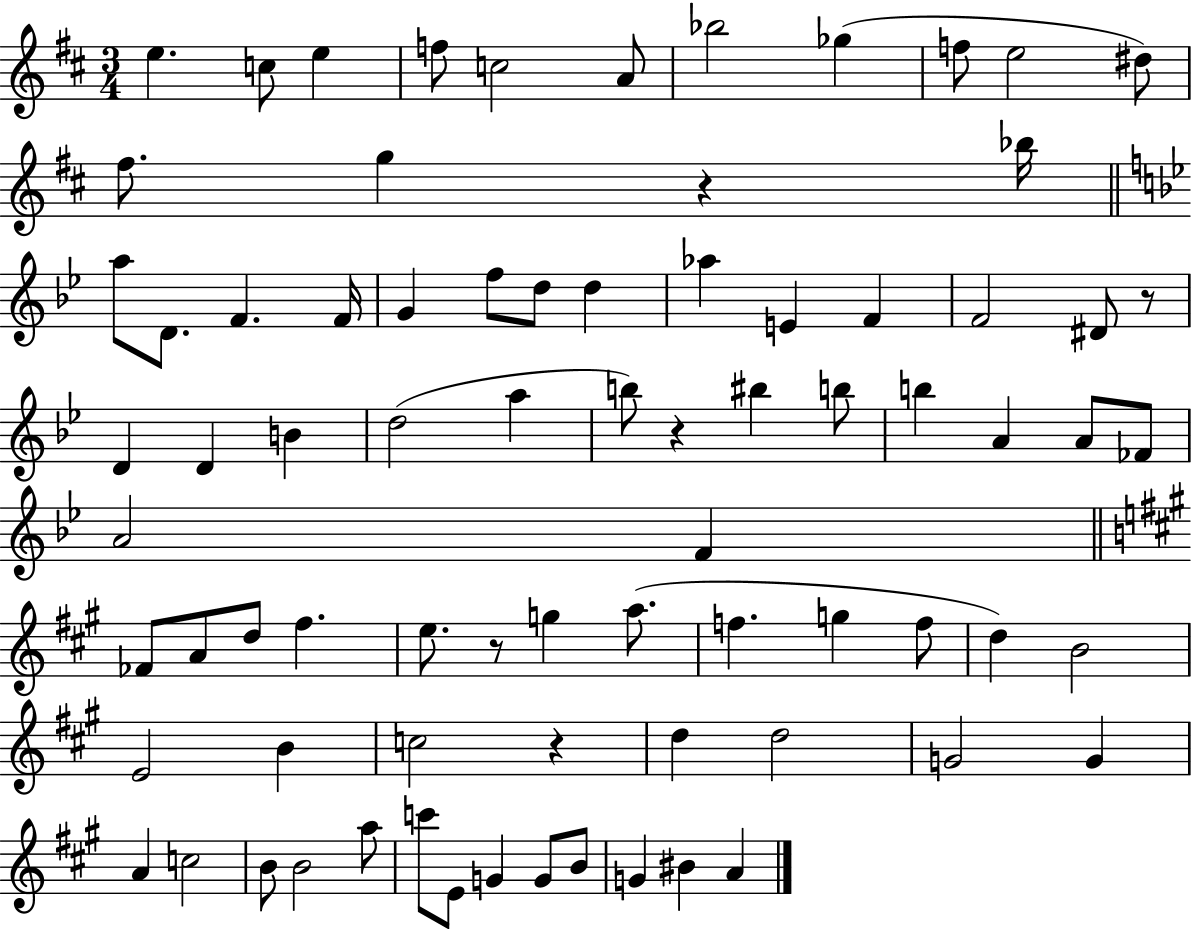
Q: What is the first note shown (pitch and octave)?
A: E5